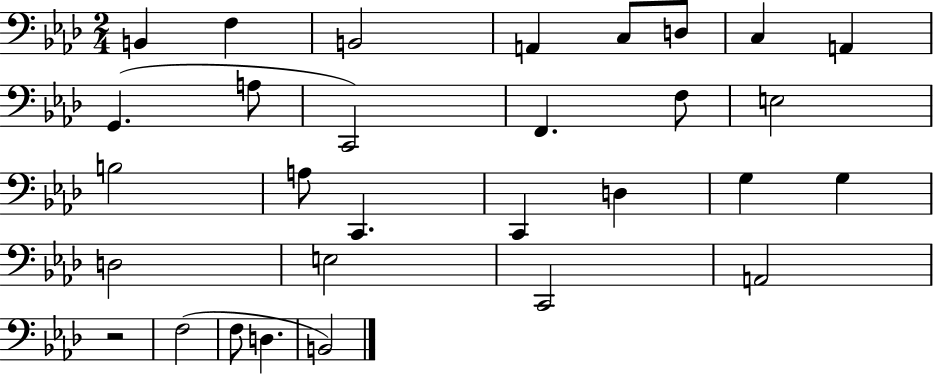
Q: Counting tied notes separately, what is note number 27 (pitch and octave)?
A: F3